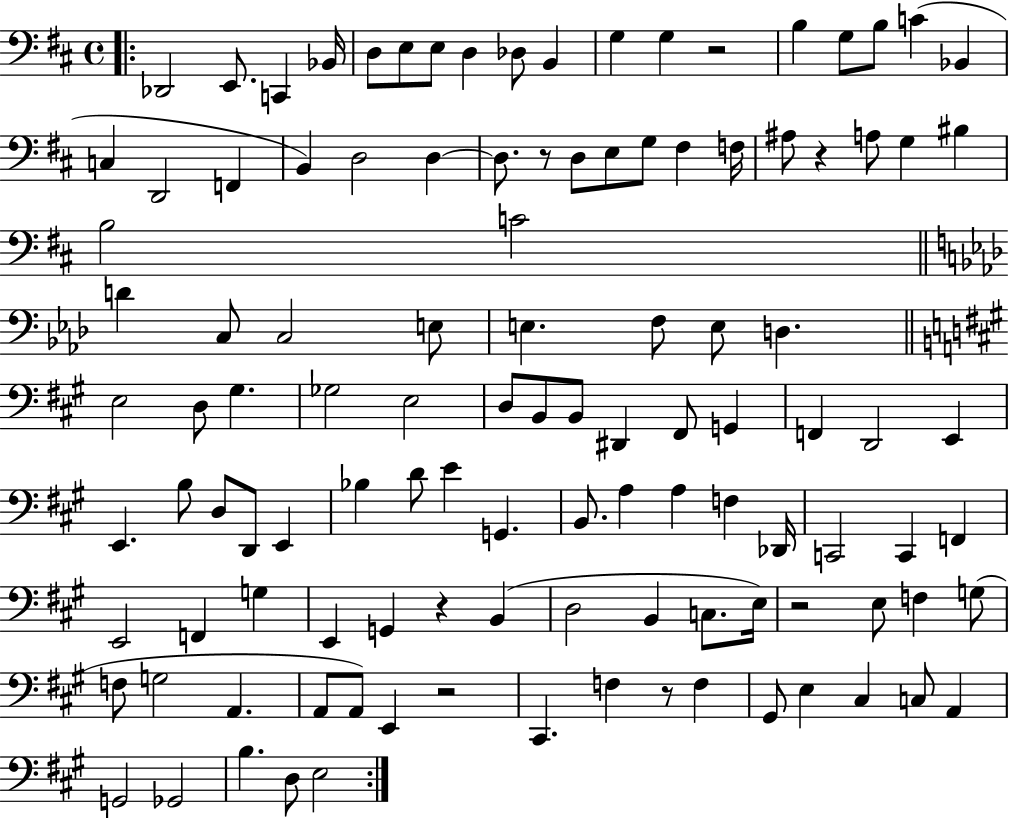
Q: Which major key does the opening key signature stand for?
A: D major